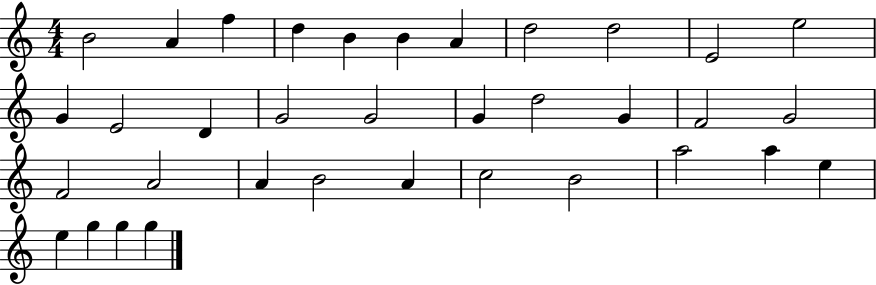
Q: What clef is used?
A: treble